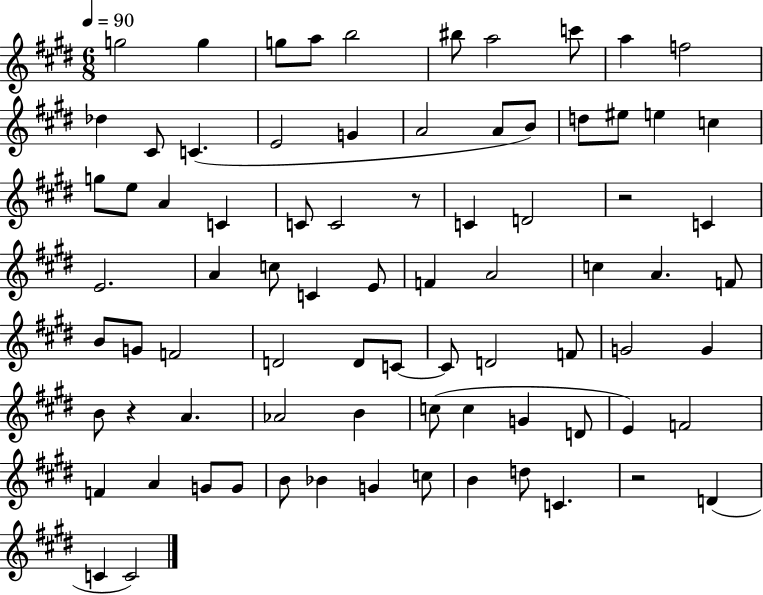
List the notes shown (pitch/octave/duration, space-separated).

G5/h G5/q G5/e A5/e B5/h B#5/e A5/h C6/e A5/q F5/h Db5/q C#4/e C4/q. E4/h G4/q A4/h A4/e B4/e D5/e E#5/e E5/q C5/q G5/e E5/e A4/q C4/q C4/e C4/h R/e C4/q D4/h R/h C4/q E4/h. A4/q C5/e C4/q E4/e F4/q A4/h C5/q A4/q. F4/e B4/e G4/e F4/h D4/h D4/e C4/e C4/e D4/h F4/e G4/h G4/q B4/e R/q A4/q. Ab4/h B4/q C5/e C5/q G4/q D4/e E4/q F4/h F4/q A4/q G4/e G4/e B4/e Bb4/q G4/q C5/e B4/q D5/e C4/q. R/h D4/q C4/q C4/h